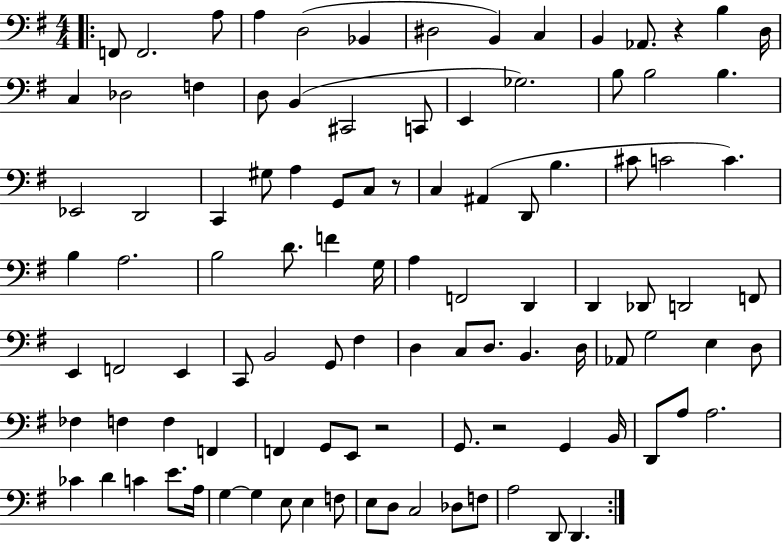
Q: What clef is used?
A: bass